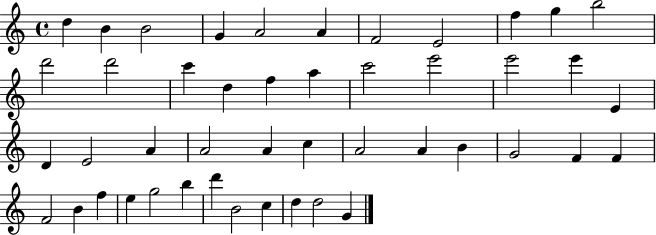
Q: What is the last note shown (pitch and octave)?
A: G4